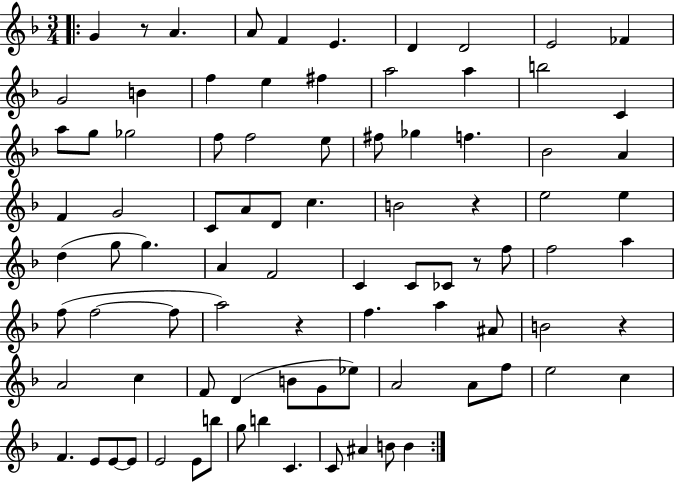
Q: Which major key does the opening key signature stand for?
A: F major